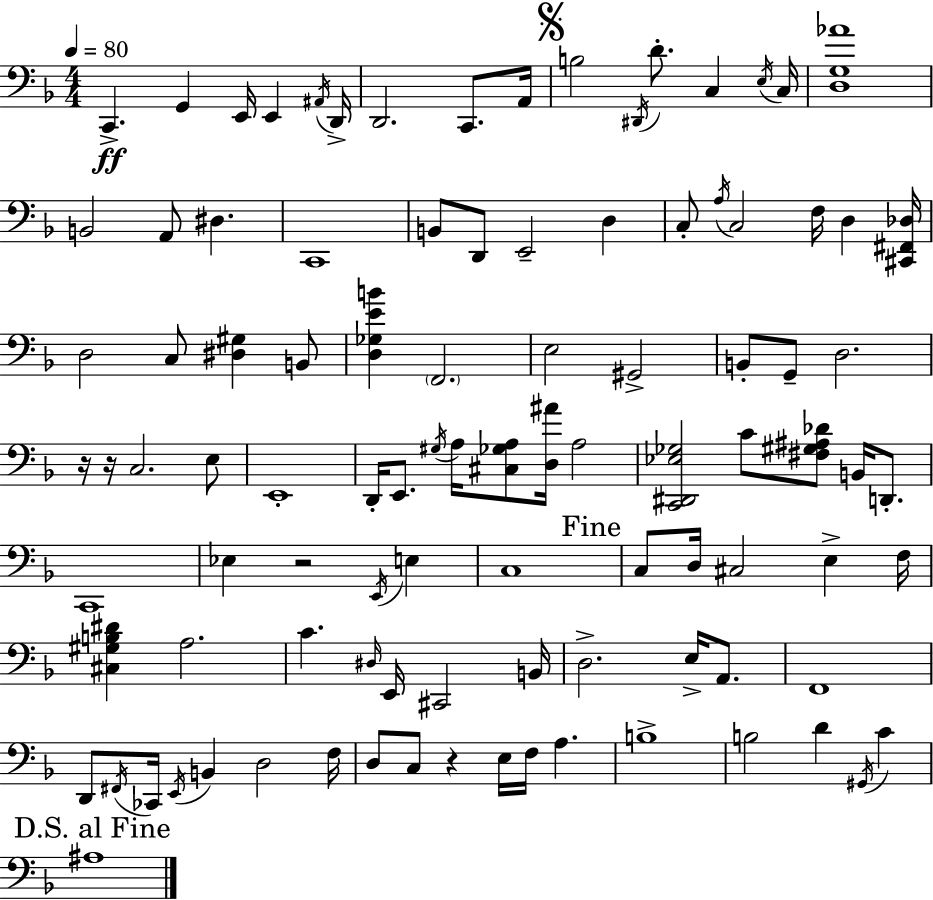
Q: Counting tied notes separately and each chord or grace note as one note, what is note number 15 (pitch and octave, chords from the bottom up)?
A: C3